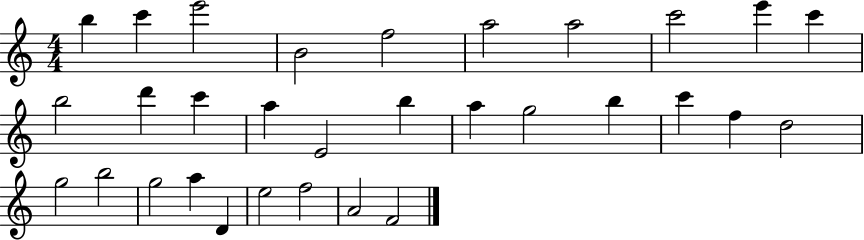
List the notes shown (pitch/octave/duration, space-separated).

B5/q C6/q E6/h B4/h F5/h A5/h A5/h C6/h E6/q C6/q B5/h D6/q C6/q A5/q E4/h B5/q A5/q G5/h B5/q C6/q F5/q D5/h G5/h B5/h G5/h A5/q D4/q E5/h F5/h A4/h F4/h